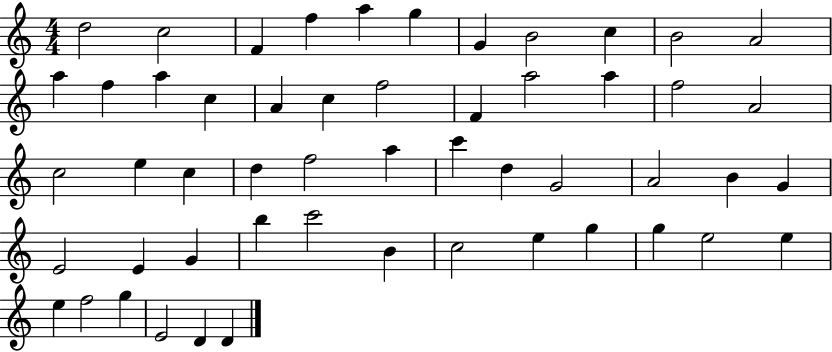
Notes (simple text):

D5/h C5/h F4/q F5/q A5/q G5/q G4/q B4/h C5/q B4/h A4/h A5/q F5/q A5/q C5/q A4/q C5/q F5/h F4/q A5/h A5/q F5/h A4/h C5/h E5/q C5/q D5/q F5/h A5/q C6/q D5/q G4/h A4/h B4/q G4/q E4/h E4/q G4/q B5/q C6/h B4/q C5/h E5/q G5/q G5/q E5/h E5/q E5/q F5/h G5/q E4/h D4/q D4/q